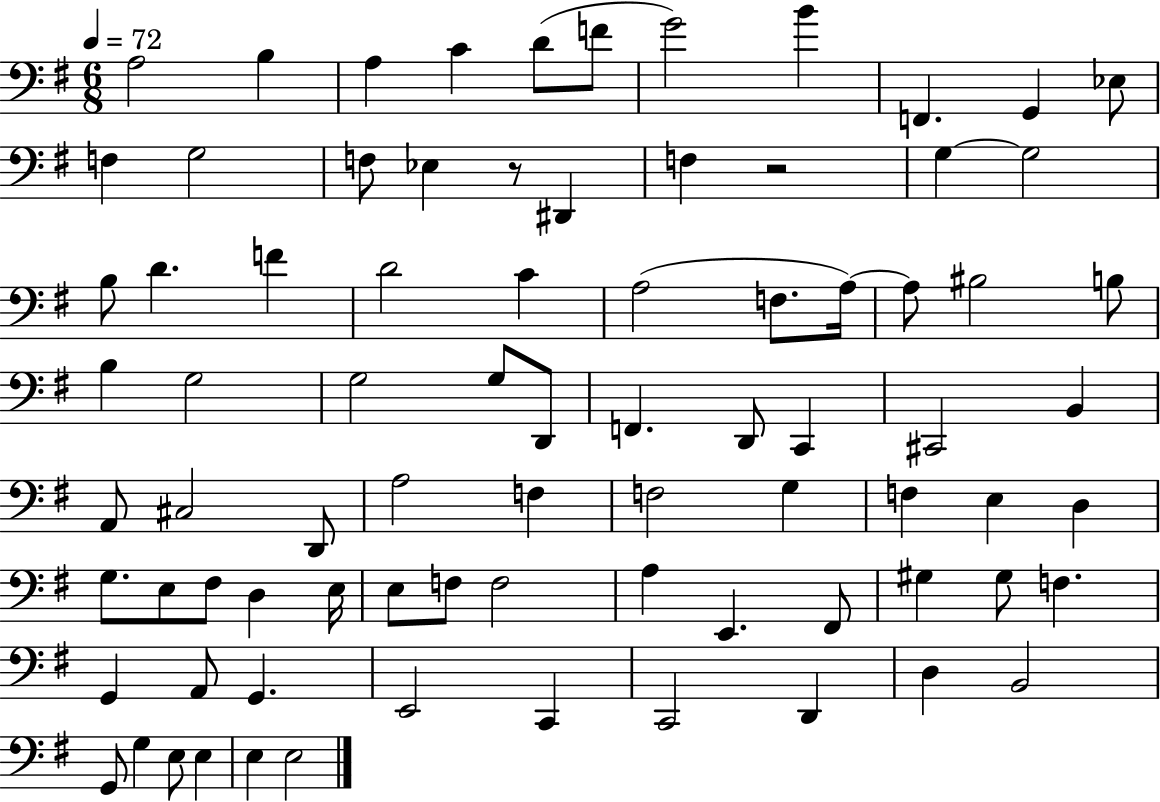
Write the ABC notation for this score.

X:1
T:
M:6/8
L:1/8
Q:1/4=72
K:G clef=bass
A,4 B,2 | A,2 C2 (D =F | G4) B2 | =F,,3 G,,2 _E, |
=F,2 G,4 | =F, _E,2 z ^D,,2 | =F,2 z4 | G,2- G,4 |
B, D3 =F2 | D4 C2 | (A,4 =F,3/2 A,/2-) | A, ^B,4 =B, |
B,2 G,4 | G,4 G, D,, | =F,,3 D,, C,,2 | ^C,,4 B,,2 |
A,, ^C,4 D,, | A,4 =F,2 | =F,4 G,2 | =F,2 E,2 D,2 |
G,3/2 E, F, D,2 E,/2 | E, =F, =F,4 | A,2 E,,3 F,, | ^G,2 ^G, =F,3 |
G,,2 A,, G,,3 | E,,4 C,,2 | C,,4 D,,2 | D,2 B,,4 |
G,, G,2 E, E,2 | E,2 E,4 |]